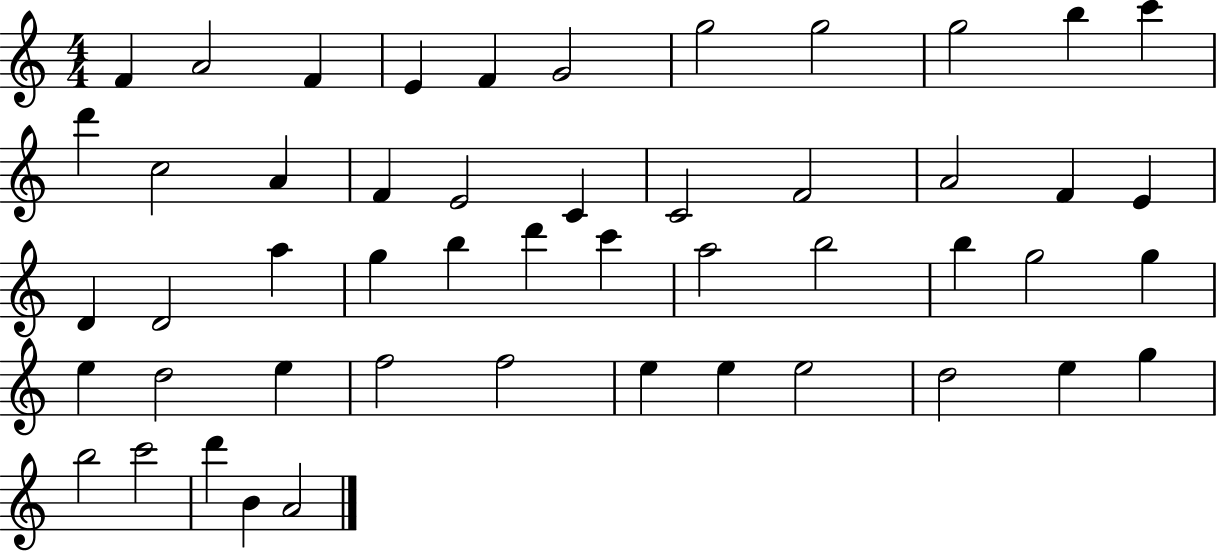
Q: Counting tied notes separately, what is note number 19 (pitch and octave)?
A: F4